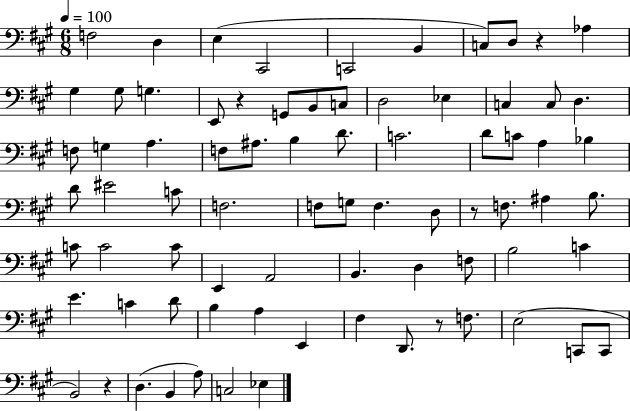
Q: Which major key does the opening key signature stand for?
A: A major